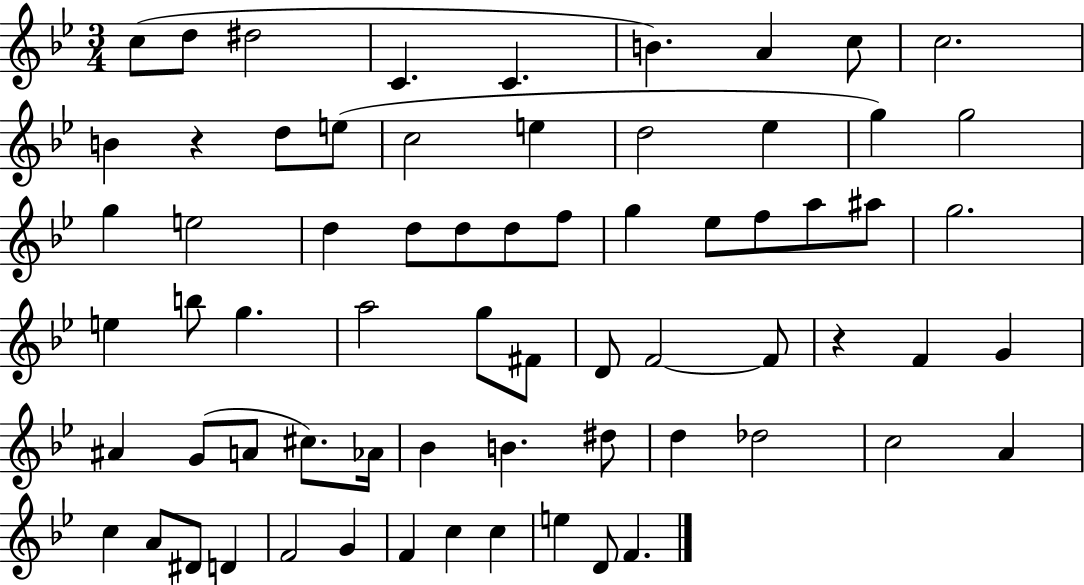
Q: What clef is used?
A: treble